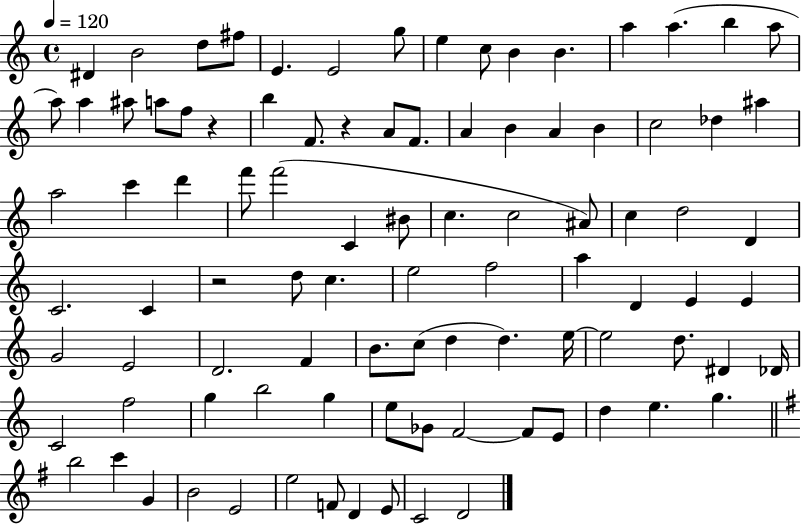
{
  \clef treble
  \time 4/4
  \defaultTimeSignature
  \key c \major
  \tempo 4 = 120
  dis'4 b'2 d''8 fis''8 | e'4. e'2 g''8 | e''4 c''8 b'4 b'4. | a''4 a''4.( b''4 a''8 | \break a''8) a''4 ais''8 a''8 f''8 r4 | b''4 f'8. r4 a'8 f'8. | a'4 b'4 a'4 b'4 | c''2 des''4 ais''4 | \break a''2 c'''4 d'''4 | f'''8 f'''2( c'4 bis'8 | c''4. c''2 ais'8) | c''4 d''2 d'4 | \break c'2. c'4 | r2 d''8 c''4. | e''2 f''2 | a''4 d'4 e'4 e'4 | \break g'2 e'2 | d'2. f'4 | b'8. c''8( d''4 d''4.) e''16~ | e''2 d''8. dis'4 des'16 | \break c'2 f''2 | g''4 b''2 g''4 | e''8 ges'8 f'2~ f'8 e'8 | d''4 e''4. g''4. | \break \bar "||" \break \key g \major b''2 c'''4 g'4 | b'2 e'2 | e''2 f'8 d'4 e'8 | c'2 d'2 | \break \bar "|."
}